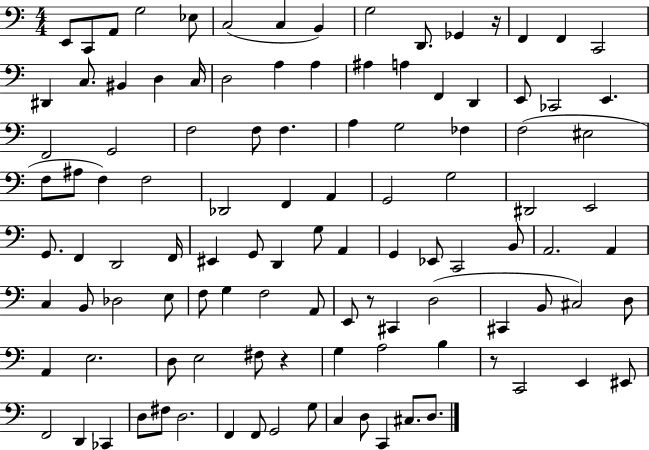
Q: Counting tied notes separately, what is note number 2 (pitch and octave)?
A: C2